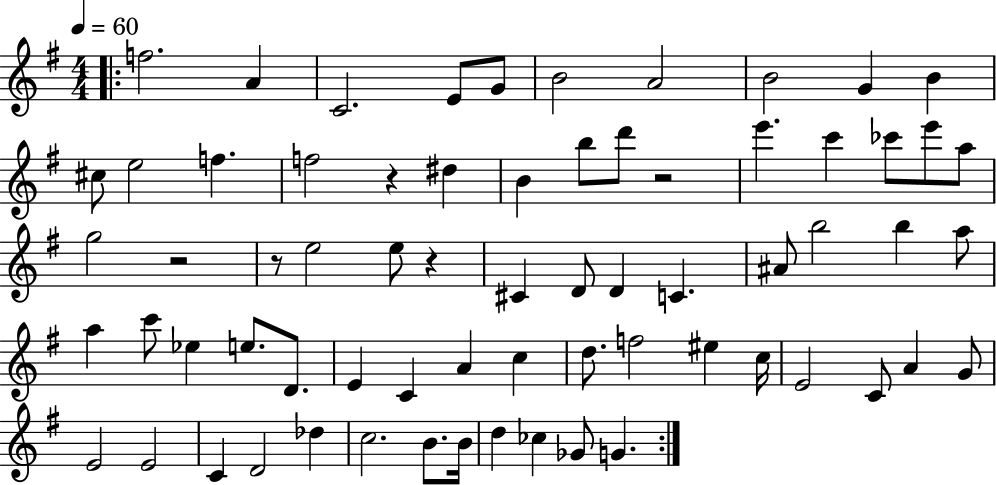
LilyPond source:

{
  \clef treble
  \numericTimeSignature
  \time 4/4
  \key g \major
  \tempo 4 = 60
  \repeat volta 2 { \bar ".|:" f''2. a'4 | c'2. e'8 g'8 | b'2 a'2 | b'2 g'4 b'4 | \break cis''8 e''2 f''4. | f''2 r4 dis''4 | b'4 b''8 d'''8 r2 | e'''4. c'''4 ces'''8 e'''8 a''8 | \break g''2 r2 | r8 e''2 e''8 r4 | cis'4 d'8 d'4 c'4. | ais'8 b''2 b''4 a''8 | \break a''4 c'''8 ees''4 e''8. d'8. | e'4 c'4 a'4 c''4 | d''8. f''2 eis''4 c''16 | e'2 c'8 a'4 g'8 | \break e'2 e'2 | c'4 d'2 des''4 | c''2. b'8. b'16 | d''4 ces''4 ges'8 g'4. | \break }
}